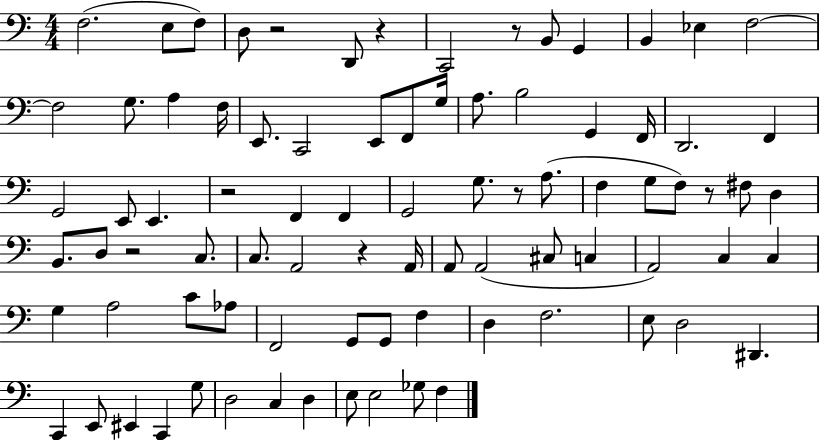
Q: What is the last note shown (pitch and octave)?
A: F3